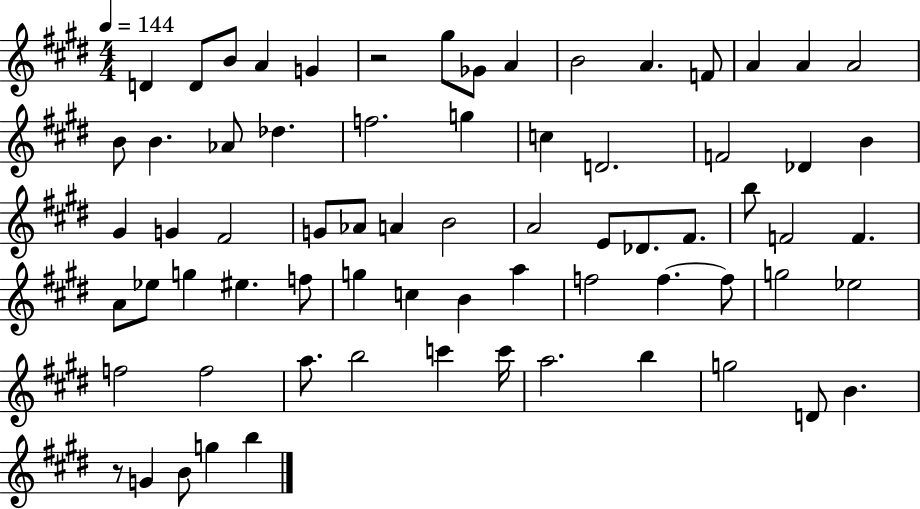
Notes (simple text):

D4/q D4/e B4/e A4/q G4/q R/h G#5/e Gb4/e A4/q B4/h A4/q. F4/e A4/q A4/q A4/h B4/e B4/q. Ab4/e Db5/q. F5/h. G5/q C5/q D4/h. F4/h Db4/q B4/q G#4/q G4/q F#4/h G4/e Ab4/e A4/q B4/h A4/h E4/e Db4/e. F#4/e. B5/e F4/h F4/q. A4/e Eb5/e G5/q E#5/q. F5/e G5/q C5/q B4/q A5/q F5/h F5/q. F5/e G5/h Eb5/h F5/h F5/h A5/e. B5/h C6/q C6/s A5/h. B5/q G5/h D4/e B4/q. R/e G4/q B4/e G5/q B5/q